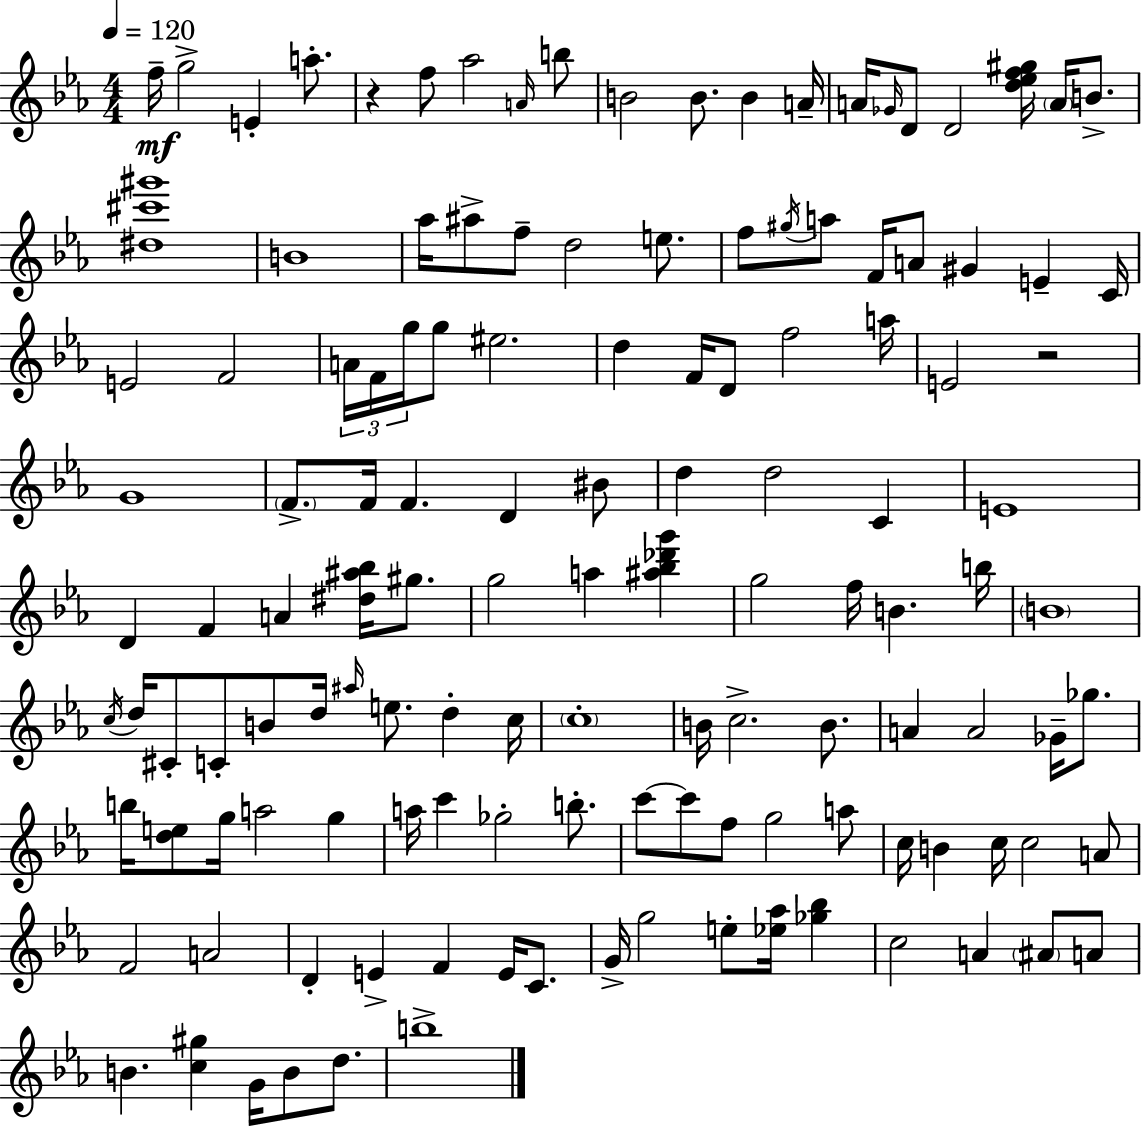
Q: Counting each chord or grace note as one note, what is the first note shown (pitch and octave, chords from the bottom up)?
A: F5